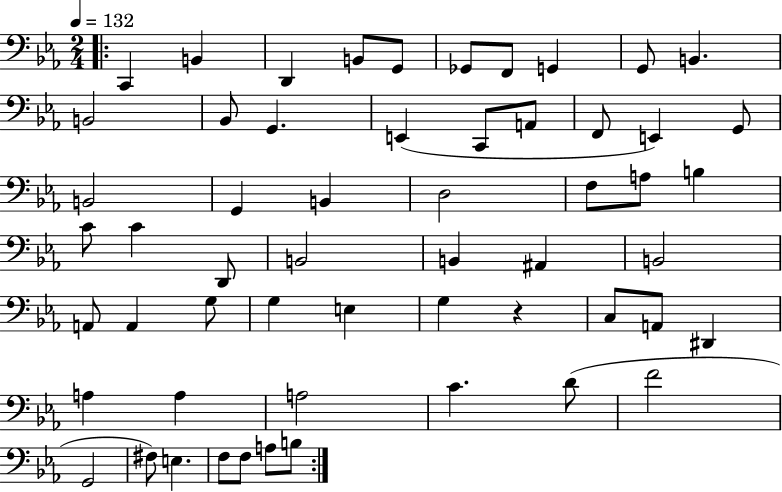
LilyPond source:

{
  \clef bass
  \numericTimeSignature
  \time 2/4
  \key ees \major
  \tempo 4 = 132
  \repeat volta 2 { \bar ".|:" c,4 b,4 | d,4 b,8 g,8 | ges,8 f,8 g,4 | g,8 b,4. | \break b,2 | bes,8 g,4. | e,4( c,8 a,8 | f,8 e,4) g,8 | \break b,2 | g,4 b,4 | d2 | f8 a8 b4 | \break c'8 c'4 d,8 | b,2 | b,4 ais,4 | b,2 | \break a,8 a,4 g8 | g4 e4 | g4 r4 | c8 a,8 dis,4 | \break a4 a4 | a2 | c'4. d'8( | f'2 | \break g,2 | fis8) e4. | f8 f8 a8 b8 | }
}